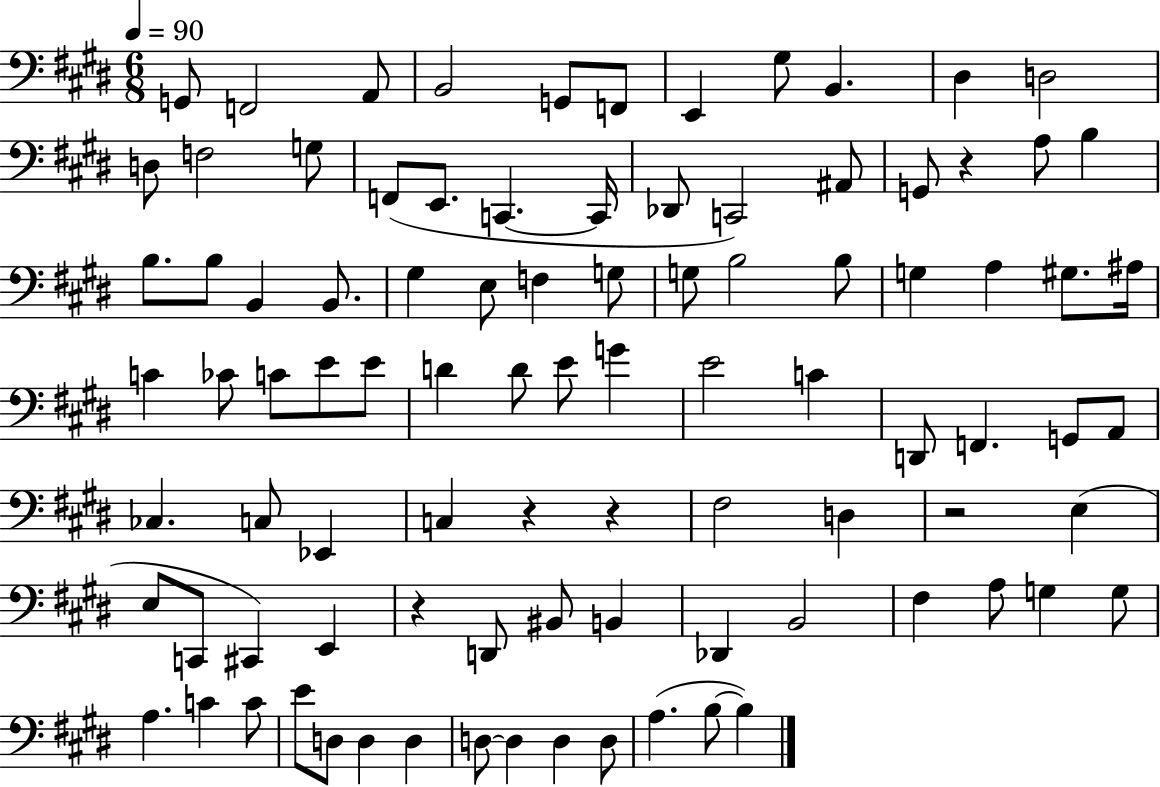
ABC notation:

X:1
T:
M:6/8
L:1/8
Q:1/4=90
K:E clef=bass
=G,, =F,,4 A,, | B,,4 =G,, =F,, | E,,2 G, B,,3 | D,2 =D,4 |
=D, =F,4 =G, | (=F,, E,,3/2 =C,,3- =C,,/2 | _D,, =C,,4) ^A,, | =G,, z2 A, B,2 |
B,3/2 B, B,,2 B,,3/2 | G,2 E, =F,2 =G, | =G, B,4 B, | =G,2 A,2 ^G,3/2 ^A,/2 |
=C2 _C =C E E | =D2 =D E =G2 | E4 =C2 | =D,, =F,,3 =G,, A,, |
_C,3 =C, _E,,2 | =C,2 z2 z2 | F,4 =D,2 | z4 (E,2 |
E, =C,, ^C,,2) E,,2 | z2 =D,, ^B,, =B,,2 | _D,,2 B,,4 | F,2 A, =G,2 =G, |
A,3 =C2 =C | E =D, =D,2 =D,2 | =D,- =D,2 =D,2 =D, | (A,3 B,- B,2) |]